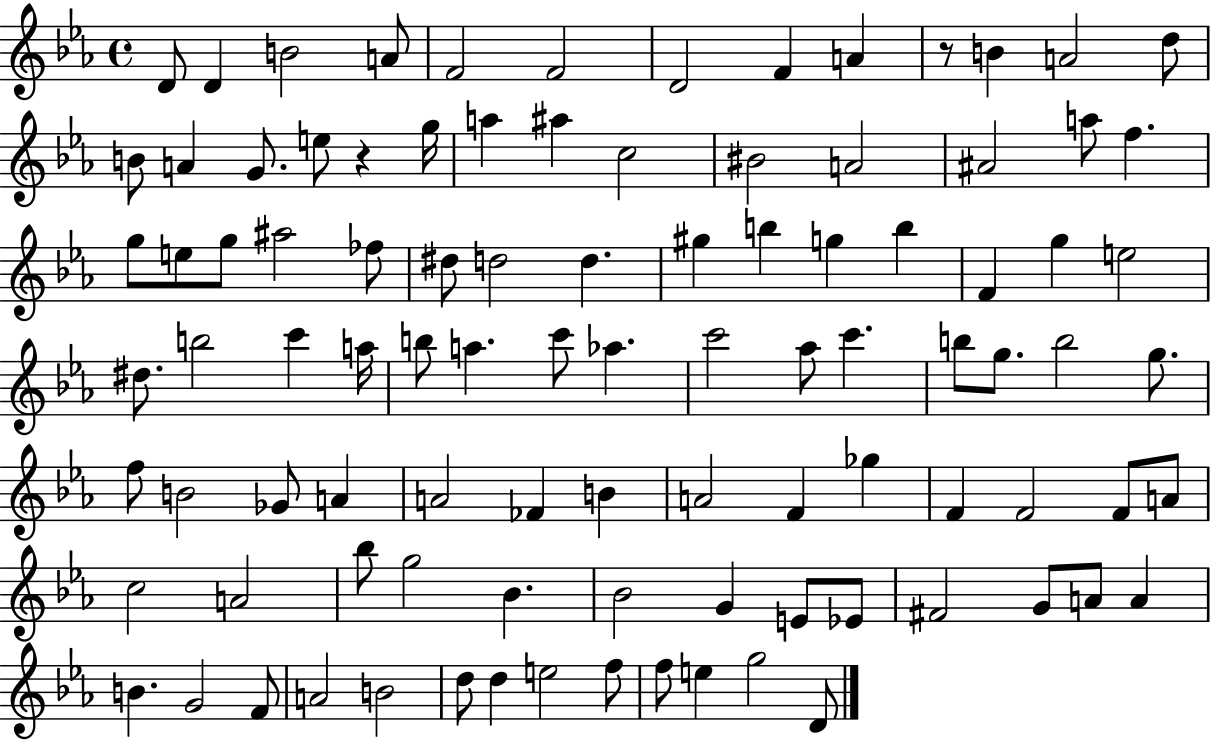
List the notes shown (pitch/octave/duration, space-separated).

D4/e D4/q B4/h A4/e F4/h F4/h D4/h F4/q A4/q R/e B4/q A4/h D5/e B4/e A4/q G4/e. E5/e R/q G5/s A5/q A#5/q C5/h B#4/h A4/h A#4/h A5/e F5/q. G5/e E5/e G5/e A#5/h Fb5/e D#5/e D5/h D5/q. G#5/q B5/q G5/q B5/q F4/q G5/q E5/h D#5/e. B5/h C6/q A5/s B5/e A5/q. C6/e Ab5/q. C6/h Ab5/e C6/q. B5/e G5/e. B5/h G5/e. F5/e B4/h Gb4/e A4/q A4/h Fb4/q B4/q A4/h F4/q Gb5/q F4/q F4/h F4/e A4/e C5/h A4/h Bb5/e G5/h Bb4/q. Bb4/h G4/q E4/e Eb4/e F#4/h G4/e A4/e A4/q B4/q. G4/h F4/e A4/h B4/h D5/e D5/q E5/h F5/e F5/e E5/q G5/h D4/e